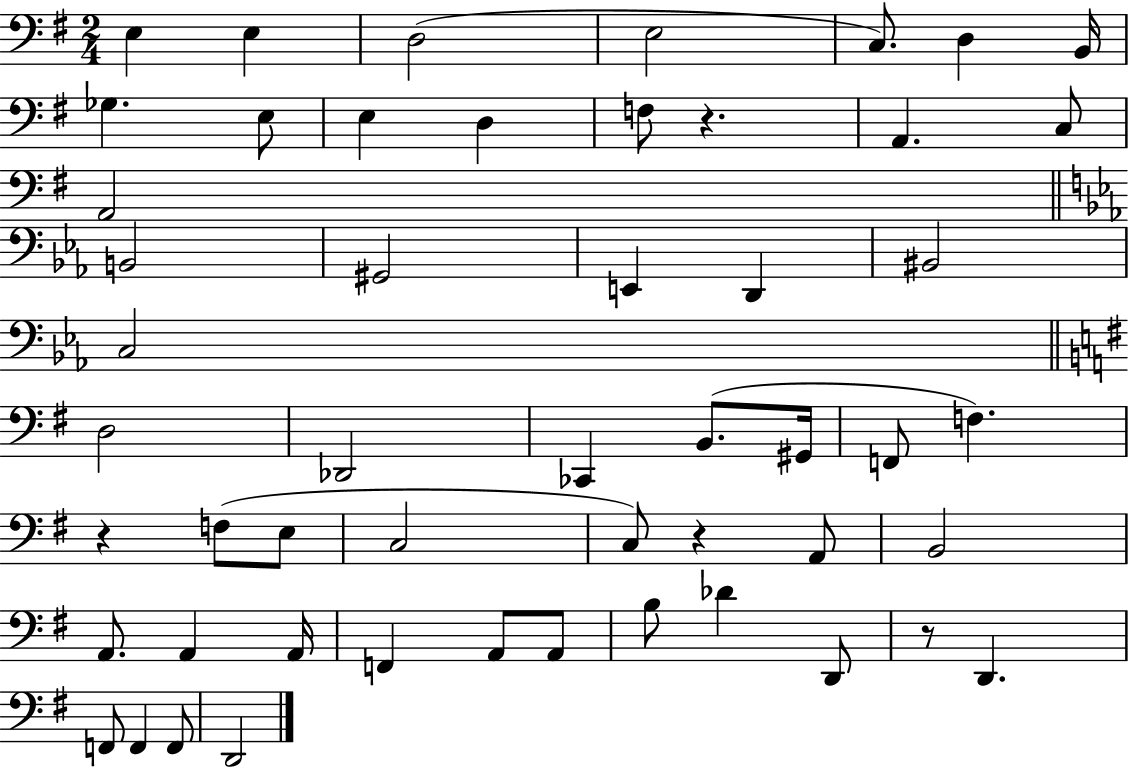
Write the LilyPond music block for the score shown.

{
  \clef bass
  \numericTimeSignature
  \time 2/4
  \key g \major
  e4 e4 | d2( | e2 | c8.) d4 b,16 | \break ges4. e8 | e4 d4 | f8 r4. | a,4. c8 | \break a,2 | \bar "||" \break \key ees \major b,2 | gis,2 | e,4 d,4 | bis,2 | \break c2 | \bar "||" \break \key g \major d2 | des,2 | ces,4 b,8.( gis,16 | f,8 f4.) | \break r4 f8( e8 | c2 | c8) r4 a,8 | b,2 | \break a,8. a,4 a,16 | f,4 a,8 a,8 | b8 des'4 d,8 | r8 d,4. | \break f,8 f,4 f,8 | d,2 | \bar "|."
}